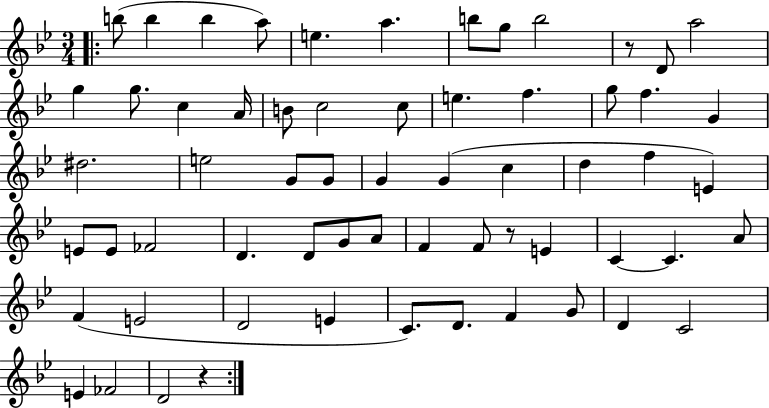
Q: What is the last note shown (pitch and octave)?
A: D4